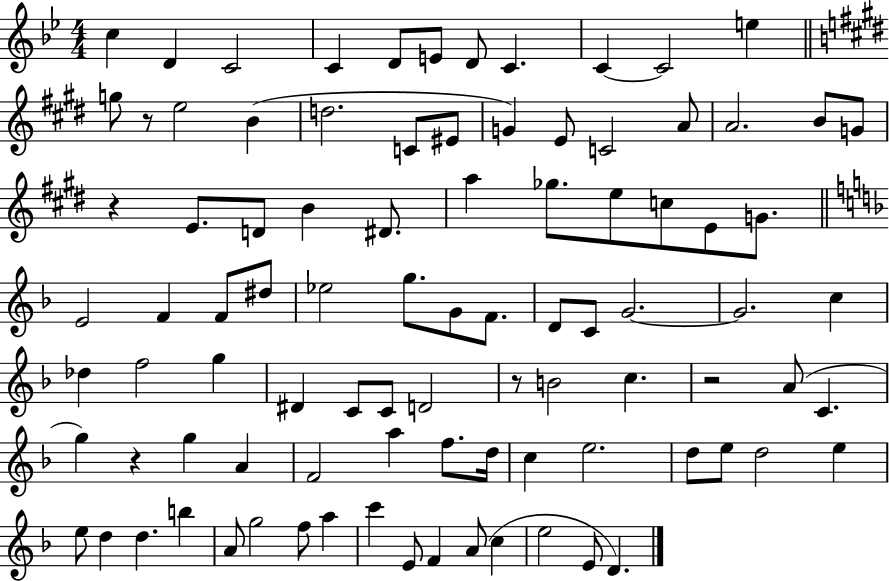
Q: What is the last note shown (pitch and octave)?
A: D4